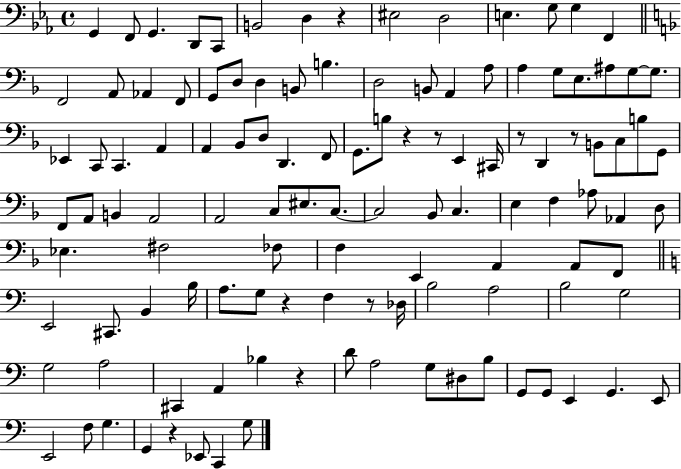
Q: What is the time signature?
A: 4/4